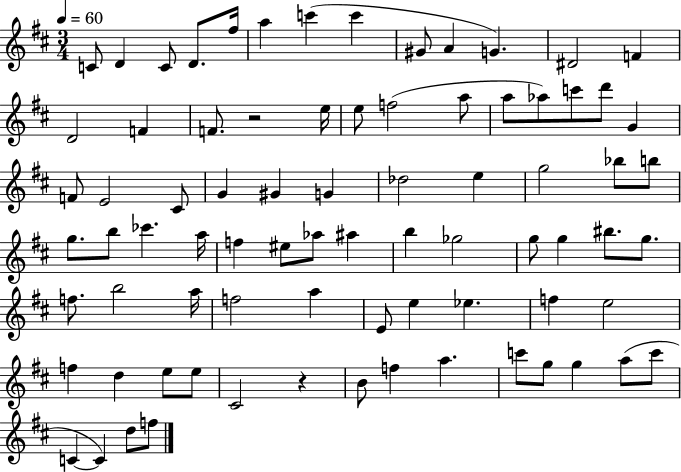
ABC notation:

X:1
T:
M:3/4
L:1/8
Q:1/4=60
K:D
=C D2 =C D3/2 f/2 | a2 (=c'2 =c'2 | ^G A2 =G3) | ^D4 =F2 |
D4 =F2 | =F3/2 z4 e/2 | e (=f4 a | a _a) =c' d' G2 |
=F E4 C | G2 ^G2 =G2 | _d4 e2 | g4 _b =b |
g3/2 b _c'3 a/2 | =f2 ^e _a ^a2 | b2 _g4 | g g2 ^b3/2 g3/2 |
=f3/2 b4 a/2 | =f4 a2 | E e2 _e3 | =f2 e4 |
=f2 d2 e e | C4 z2 | B =f2 a3 | =c' g g2 (a =c' |
=C2- =C2) d =f |]